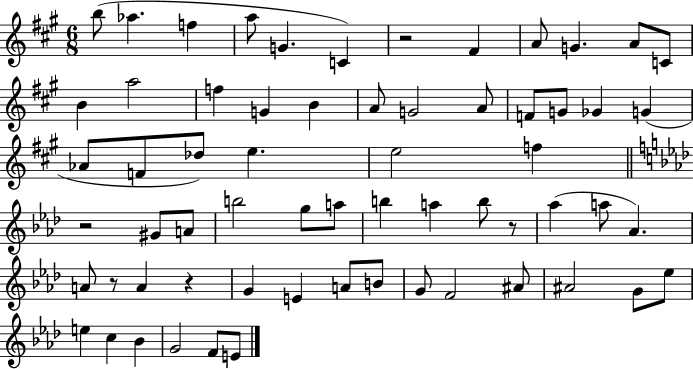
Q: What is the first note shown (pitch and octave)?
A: B5